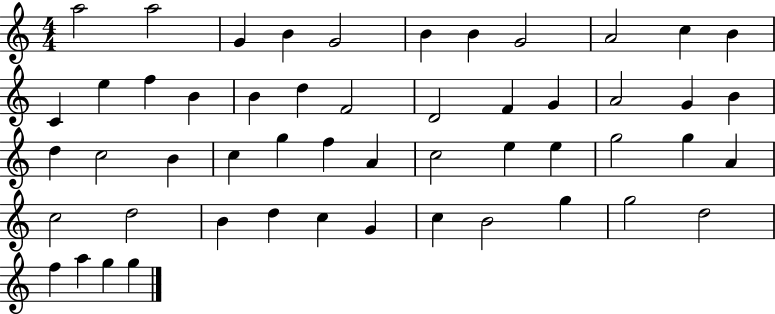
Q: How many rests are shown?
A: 0